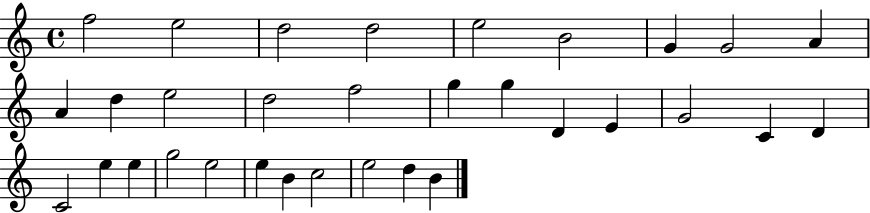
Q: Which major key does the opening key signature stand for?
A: C major